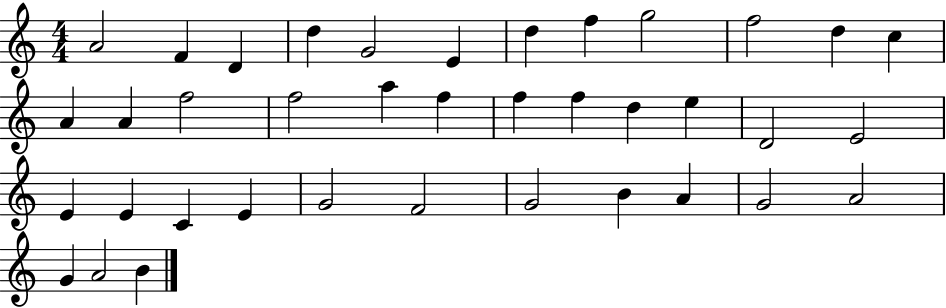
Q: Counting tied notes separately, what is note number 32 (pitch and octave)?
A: B4